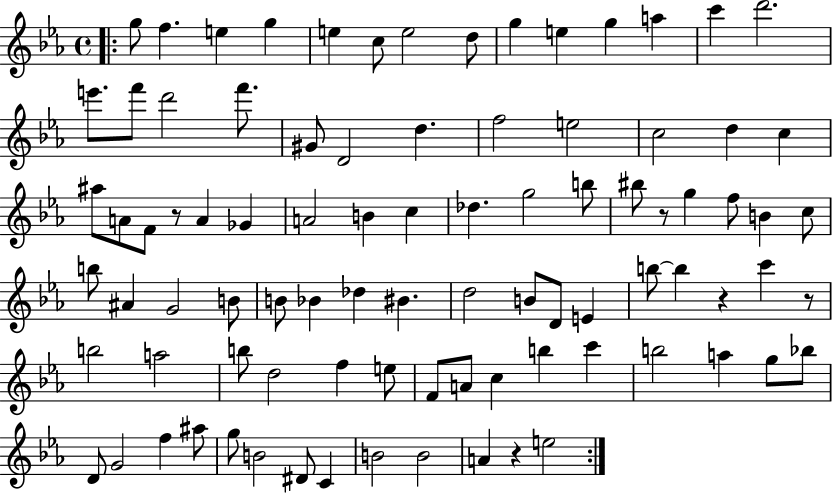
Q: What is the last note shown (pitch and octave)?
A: E5